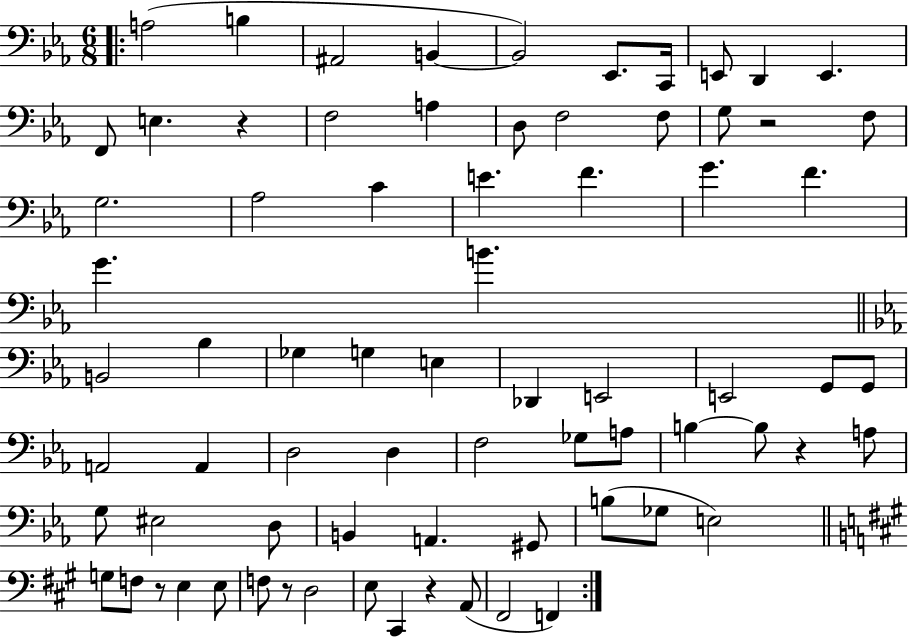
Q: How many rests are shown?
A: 6